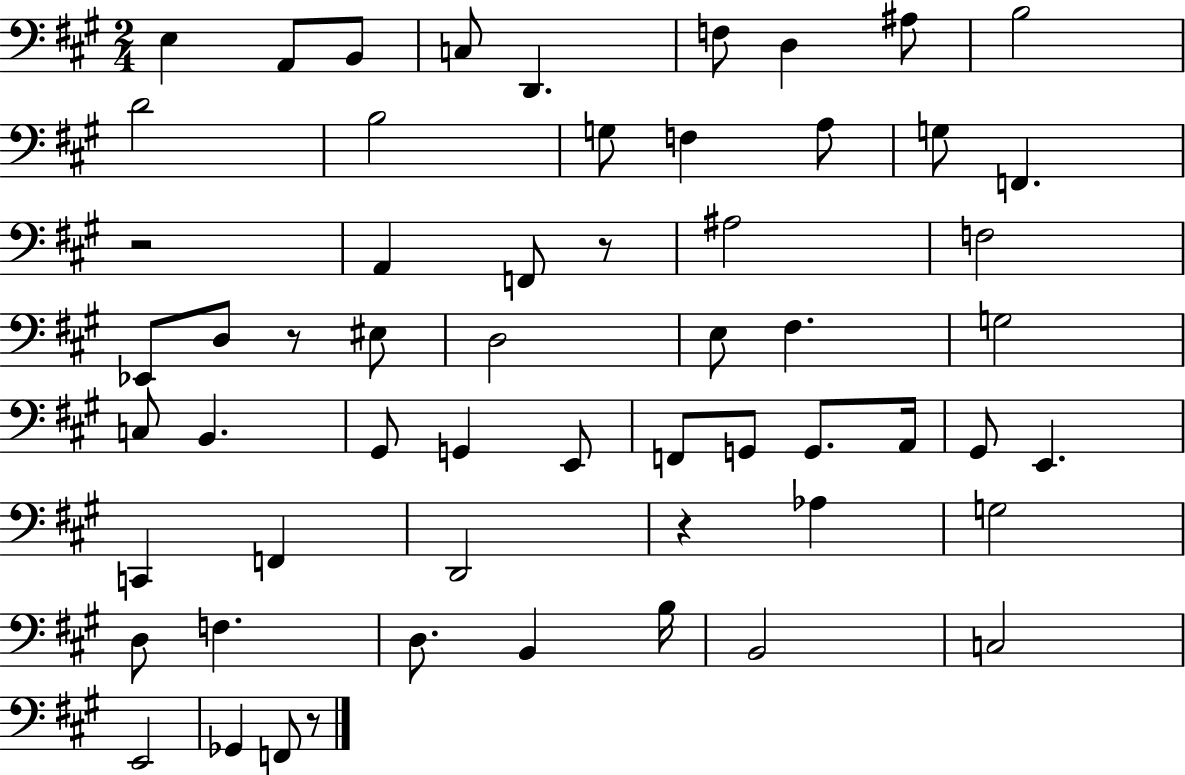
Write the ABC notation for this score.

X:1
T:
M:2/4
L:1/8
K:A clef=bass
E,2 A,, B,, | =C, D,,3 | =F, D,2 ^A, | B,4 |
D4 | B,4 | =G, =F,2 A, | =G, =F,,3 |
z4 | A,,2 =F,, z | ^A,4 | =F,4 |
_E,, D, z ^E, | D,4 | E, F,3 | =G,4 |
=C, B,,3 | G,, =G,,2 E,, | =F,, =G,, =G,,3/2 A,,/2 | G,, E,,3 |
=C,,2 =F,,2 | D,,4 | z2 _A,2 | =G,4 |
D, =F,3 | D,3/2 B,,2 B,/2 | B,,4 | =C,4 |
E,,4 | _G,,2 =F,, z |]